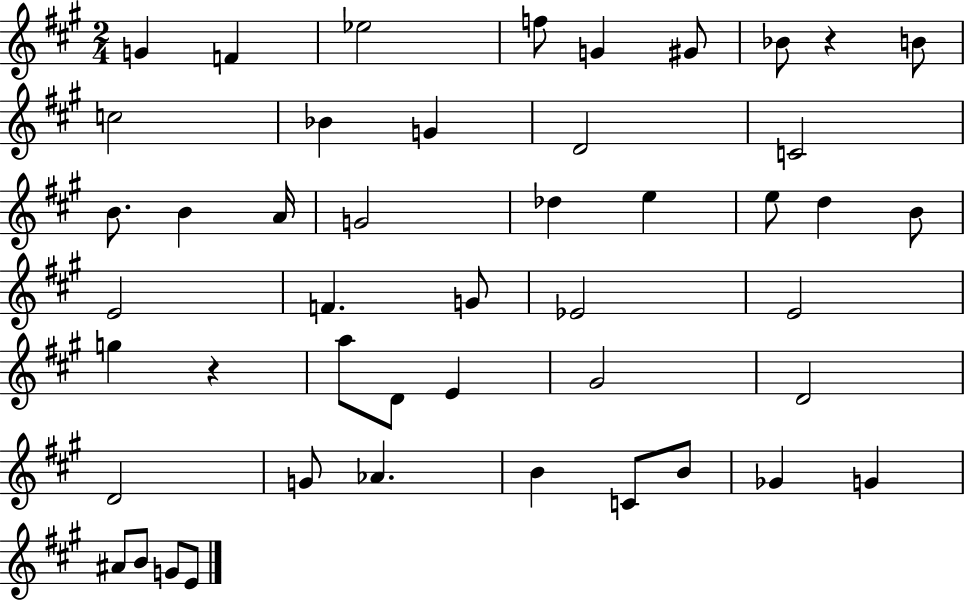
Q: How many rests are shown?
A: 2